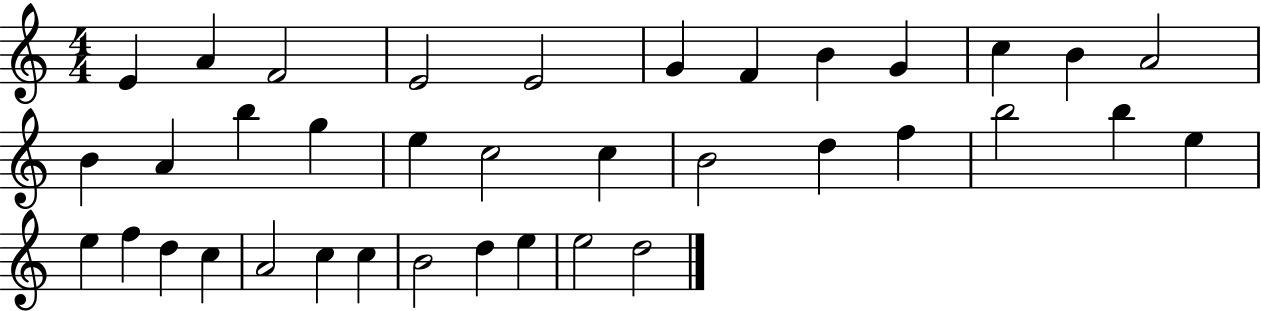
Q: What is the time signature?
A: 4/4